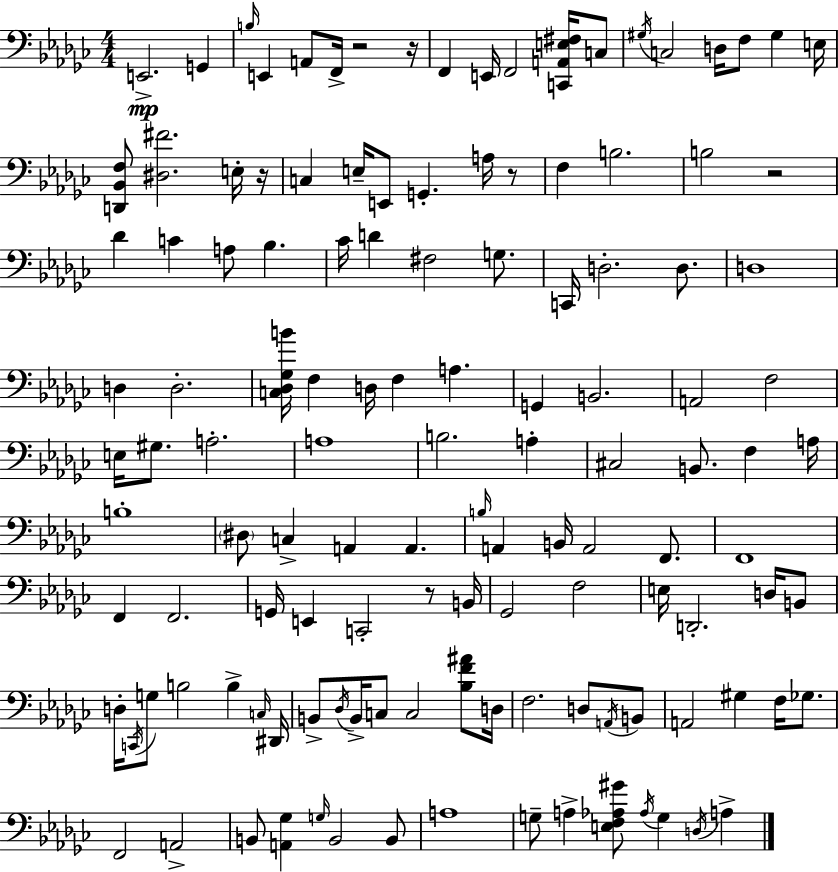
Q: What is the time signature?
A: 4/4